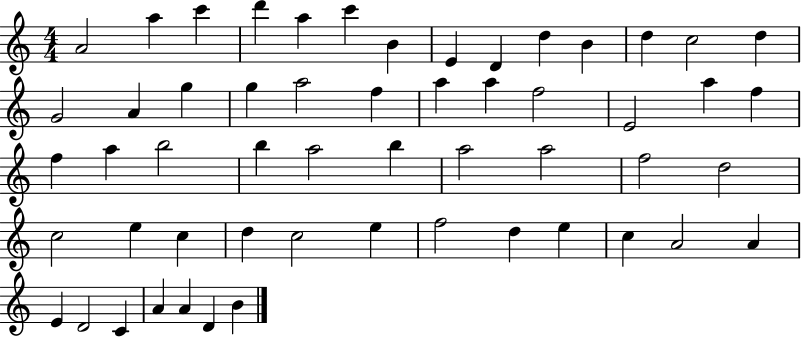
{
  \clef treble
  \numericTimeSignature
  \time 4/4
  \key c \major
  a'2 a''4 c'''4 | d'''4 a''4 c'''4 b'4 | e'4 d'4 d''4 b'4 | d''4 c''2 d''4 | \break g'2 a'4 g''4 | g''4 a''2 f''4 | a''4 a''4 f''2 | e'2 a''4 f''4 | \break f''4 a''4 b''2 | b''4 a''2 b''4 | a''2 a''2 | f''2 d''2 | \break c''2 e''4 c''4 | d''4 c''2 e''4 | f''2 d''4 e''4 | c''4 a'2 a'4 | \break e'4 d'2 c'4 | a'4 a'4 d'4 b'4 | \bar "|."
}